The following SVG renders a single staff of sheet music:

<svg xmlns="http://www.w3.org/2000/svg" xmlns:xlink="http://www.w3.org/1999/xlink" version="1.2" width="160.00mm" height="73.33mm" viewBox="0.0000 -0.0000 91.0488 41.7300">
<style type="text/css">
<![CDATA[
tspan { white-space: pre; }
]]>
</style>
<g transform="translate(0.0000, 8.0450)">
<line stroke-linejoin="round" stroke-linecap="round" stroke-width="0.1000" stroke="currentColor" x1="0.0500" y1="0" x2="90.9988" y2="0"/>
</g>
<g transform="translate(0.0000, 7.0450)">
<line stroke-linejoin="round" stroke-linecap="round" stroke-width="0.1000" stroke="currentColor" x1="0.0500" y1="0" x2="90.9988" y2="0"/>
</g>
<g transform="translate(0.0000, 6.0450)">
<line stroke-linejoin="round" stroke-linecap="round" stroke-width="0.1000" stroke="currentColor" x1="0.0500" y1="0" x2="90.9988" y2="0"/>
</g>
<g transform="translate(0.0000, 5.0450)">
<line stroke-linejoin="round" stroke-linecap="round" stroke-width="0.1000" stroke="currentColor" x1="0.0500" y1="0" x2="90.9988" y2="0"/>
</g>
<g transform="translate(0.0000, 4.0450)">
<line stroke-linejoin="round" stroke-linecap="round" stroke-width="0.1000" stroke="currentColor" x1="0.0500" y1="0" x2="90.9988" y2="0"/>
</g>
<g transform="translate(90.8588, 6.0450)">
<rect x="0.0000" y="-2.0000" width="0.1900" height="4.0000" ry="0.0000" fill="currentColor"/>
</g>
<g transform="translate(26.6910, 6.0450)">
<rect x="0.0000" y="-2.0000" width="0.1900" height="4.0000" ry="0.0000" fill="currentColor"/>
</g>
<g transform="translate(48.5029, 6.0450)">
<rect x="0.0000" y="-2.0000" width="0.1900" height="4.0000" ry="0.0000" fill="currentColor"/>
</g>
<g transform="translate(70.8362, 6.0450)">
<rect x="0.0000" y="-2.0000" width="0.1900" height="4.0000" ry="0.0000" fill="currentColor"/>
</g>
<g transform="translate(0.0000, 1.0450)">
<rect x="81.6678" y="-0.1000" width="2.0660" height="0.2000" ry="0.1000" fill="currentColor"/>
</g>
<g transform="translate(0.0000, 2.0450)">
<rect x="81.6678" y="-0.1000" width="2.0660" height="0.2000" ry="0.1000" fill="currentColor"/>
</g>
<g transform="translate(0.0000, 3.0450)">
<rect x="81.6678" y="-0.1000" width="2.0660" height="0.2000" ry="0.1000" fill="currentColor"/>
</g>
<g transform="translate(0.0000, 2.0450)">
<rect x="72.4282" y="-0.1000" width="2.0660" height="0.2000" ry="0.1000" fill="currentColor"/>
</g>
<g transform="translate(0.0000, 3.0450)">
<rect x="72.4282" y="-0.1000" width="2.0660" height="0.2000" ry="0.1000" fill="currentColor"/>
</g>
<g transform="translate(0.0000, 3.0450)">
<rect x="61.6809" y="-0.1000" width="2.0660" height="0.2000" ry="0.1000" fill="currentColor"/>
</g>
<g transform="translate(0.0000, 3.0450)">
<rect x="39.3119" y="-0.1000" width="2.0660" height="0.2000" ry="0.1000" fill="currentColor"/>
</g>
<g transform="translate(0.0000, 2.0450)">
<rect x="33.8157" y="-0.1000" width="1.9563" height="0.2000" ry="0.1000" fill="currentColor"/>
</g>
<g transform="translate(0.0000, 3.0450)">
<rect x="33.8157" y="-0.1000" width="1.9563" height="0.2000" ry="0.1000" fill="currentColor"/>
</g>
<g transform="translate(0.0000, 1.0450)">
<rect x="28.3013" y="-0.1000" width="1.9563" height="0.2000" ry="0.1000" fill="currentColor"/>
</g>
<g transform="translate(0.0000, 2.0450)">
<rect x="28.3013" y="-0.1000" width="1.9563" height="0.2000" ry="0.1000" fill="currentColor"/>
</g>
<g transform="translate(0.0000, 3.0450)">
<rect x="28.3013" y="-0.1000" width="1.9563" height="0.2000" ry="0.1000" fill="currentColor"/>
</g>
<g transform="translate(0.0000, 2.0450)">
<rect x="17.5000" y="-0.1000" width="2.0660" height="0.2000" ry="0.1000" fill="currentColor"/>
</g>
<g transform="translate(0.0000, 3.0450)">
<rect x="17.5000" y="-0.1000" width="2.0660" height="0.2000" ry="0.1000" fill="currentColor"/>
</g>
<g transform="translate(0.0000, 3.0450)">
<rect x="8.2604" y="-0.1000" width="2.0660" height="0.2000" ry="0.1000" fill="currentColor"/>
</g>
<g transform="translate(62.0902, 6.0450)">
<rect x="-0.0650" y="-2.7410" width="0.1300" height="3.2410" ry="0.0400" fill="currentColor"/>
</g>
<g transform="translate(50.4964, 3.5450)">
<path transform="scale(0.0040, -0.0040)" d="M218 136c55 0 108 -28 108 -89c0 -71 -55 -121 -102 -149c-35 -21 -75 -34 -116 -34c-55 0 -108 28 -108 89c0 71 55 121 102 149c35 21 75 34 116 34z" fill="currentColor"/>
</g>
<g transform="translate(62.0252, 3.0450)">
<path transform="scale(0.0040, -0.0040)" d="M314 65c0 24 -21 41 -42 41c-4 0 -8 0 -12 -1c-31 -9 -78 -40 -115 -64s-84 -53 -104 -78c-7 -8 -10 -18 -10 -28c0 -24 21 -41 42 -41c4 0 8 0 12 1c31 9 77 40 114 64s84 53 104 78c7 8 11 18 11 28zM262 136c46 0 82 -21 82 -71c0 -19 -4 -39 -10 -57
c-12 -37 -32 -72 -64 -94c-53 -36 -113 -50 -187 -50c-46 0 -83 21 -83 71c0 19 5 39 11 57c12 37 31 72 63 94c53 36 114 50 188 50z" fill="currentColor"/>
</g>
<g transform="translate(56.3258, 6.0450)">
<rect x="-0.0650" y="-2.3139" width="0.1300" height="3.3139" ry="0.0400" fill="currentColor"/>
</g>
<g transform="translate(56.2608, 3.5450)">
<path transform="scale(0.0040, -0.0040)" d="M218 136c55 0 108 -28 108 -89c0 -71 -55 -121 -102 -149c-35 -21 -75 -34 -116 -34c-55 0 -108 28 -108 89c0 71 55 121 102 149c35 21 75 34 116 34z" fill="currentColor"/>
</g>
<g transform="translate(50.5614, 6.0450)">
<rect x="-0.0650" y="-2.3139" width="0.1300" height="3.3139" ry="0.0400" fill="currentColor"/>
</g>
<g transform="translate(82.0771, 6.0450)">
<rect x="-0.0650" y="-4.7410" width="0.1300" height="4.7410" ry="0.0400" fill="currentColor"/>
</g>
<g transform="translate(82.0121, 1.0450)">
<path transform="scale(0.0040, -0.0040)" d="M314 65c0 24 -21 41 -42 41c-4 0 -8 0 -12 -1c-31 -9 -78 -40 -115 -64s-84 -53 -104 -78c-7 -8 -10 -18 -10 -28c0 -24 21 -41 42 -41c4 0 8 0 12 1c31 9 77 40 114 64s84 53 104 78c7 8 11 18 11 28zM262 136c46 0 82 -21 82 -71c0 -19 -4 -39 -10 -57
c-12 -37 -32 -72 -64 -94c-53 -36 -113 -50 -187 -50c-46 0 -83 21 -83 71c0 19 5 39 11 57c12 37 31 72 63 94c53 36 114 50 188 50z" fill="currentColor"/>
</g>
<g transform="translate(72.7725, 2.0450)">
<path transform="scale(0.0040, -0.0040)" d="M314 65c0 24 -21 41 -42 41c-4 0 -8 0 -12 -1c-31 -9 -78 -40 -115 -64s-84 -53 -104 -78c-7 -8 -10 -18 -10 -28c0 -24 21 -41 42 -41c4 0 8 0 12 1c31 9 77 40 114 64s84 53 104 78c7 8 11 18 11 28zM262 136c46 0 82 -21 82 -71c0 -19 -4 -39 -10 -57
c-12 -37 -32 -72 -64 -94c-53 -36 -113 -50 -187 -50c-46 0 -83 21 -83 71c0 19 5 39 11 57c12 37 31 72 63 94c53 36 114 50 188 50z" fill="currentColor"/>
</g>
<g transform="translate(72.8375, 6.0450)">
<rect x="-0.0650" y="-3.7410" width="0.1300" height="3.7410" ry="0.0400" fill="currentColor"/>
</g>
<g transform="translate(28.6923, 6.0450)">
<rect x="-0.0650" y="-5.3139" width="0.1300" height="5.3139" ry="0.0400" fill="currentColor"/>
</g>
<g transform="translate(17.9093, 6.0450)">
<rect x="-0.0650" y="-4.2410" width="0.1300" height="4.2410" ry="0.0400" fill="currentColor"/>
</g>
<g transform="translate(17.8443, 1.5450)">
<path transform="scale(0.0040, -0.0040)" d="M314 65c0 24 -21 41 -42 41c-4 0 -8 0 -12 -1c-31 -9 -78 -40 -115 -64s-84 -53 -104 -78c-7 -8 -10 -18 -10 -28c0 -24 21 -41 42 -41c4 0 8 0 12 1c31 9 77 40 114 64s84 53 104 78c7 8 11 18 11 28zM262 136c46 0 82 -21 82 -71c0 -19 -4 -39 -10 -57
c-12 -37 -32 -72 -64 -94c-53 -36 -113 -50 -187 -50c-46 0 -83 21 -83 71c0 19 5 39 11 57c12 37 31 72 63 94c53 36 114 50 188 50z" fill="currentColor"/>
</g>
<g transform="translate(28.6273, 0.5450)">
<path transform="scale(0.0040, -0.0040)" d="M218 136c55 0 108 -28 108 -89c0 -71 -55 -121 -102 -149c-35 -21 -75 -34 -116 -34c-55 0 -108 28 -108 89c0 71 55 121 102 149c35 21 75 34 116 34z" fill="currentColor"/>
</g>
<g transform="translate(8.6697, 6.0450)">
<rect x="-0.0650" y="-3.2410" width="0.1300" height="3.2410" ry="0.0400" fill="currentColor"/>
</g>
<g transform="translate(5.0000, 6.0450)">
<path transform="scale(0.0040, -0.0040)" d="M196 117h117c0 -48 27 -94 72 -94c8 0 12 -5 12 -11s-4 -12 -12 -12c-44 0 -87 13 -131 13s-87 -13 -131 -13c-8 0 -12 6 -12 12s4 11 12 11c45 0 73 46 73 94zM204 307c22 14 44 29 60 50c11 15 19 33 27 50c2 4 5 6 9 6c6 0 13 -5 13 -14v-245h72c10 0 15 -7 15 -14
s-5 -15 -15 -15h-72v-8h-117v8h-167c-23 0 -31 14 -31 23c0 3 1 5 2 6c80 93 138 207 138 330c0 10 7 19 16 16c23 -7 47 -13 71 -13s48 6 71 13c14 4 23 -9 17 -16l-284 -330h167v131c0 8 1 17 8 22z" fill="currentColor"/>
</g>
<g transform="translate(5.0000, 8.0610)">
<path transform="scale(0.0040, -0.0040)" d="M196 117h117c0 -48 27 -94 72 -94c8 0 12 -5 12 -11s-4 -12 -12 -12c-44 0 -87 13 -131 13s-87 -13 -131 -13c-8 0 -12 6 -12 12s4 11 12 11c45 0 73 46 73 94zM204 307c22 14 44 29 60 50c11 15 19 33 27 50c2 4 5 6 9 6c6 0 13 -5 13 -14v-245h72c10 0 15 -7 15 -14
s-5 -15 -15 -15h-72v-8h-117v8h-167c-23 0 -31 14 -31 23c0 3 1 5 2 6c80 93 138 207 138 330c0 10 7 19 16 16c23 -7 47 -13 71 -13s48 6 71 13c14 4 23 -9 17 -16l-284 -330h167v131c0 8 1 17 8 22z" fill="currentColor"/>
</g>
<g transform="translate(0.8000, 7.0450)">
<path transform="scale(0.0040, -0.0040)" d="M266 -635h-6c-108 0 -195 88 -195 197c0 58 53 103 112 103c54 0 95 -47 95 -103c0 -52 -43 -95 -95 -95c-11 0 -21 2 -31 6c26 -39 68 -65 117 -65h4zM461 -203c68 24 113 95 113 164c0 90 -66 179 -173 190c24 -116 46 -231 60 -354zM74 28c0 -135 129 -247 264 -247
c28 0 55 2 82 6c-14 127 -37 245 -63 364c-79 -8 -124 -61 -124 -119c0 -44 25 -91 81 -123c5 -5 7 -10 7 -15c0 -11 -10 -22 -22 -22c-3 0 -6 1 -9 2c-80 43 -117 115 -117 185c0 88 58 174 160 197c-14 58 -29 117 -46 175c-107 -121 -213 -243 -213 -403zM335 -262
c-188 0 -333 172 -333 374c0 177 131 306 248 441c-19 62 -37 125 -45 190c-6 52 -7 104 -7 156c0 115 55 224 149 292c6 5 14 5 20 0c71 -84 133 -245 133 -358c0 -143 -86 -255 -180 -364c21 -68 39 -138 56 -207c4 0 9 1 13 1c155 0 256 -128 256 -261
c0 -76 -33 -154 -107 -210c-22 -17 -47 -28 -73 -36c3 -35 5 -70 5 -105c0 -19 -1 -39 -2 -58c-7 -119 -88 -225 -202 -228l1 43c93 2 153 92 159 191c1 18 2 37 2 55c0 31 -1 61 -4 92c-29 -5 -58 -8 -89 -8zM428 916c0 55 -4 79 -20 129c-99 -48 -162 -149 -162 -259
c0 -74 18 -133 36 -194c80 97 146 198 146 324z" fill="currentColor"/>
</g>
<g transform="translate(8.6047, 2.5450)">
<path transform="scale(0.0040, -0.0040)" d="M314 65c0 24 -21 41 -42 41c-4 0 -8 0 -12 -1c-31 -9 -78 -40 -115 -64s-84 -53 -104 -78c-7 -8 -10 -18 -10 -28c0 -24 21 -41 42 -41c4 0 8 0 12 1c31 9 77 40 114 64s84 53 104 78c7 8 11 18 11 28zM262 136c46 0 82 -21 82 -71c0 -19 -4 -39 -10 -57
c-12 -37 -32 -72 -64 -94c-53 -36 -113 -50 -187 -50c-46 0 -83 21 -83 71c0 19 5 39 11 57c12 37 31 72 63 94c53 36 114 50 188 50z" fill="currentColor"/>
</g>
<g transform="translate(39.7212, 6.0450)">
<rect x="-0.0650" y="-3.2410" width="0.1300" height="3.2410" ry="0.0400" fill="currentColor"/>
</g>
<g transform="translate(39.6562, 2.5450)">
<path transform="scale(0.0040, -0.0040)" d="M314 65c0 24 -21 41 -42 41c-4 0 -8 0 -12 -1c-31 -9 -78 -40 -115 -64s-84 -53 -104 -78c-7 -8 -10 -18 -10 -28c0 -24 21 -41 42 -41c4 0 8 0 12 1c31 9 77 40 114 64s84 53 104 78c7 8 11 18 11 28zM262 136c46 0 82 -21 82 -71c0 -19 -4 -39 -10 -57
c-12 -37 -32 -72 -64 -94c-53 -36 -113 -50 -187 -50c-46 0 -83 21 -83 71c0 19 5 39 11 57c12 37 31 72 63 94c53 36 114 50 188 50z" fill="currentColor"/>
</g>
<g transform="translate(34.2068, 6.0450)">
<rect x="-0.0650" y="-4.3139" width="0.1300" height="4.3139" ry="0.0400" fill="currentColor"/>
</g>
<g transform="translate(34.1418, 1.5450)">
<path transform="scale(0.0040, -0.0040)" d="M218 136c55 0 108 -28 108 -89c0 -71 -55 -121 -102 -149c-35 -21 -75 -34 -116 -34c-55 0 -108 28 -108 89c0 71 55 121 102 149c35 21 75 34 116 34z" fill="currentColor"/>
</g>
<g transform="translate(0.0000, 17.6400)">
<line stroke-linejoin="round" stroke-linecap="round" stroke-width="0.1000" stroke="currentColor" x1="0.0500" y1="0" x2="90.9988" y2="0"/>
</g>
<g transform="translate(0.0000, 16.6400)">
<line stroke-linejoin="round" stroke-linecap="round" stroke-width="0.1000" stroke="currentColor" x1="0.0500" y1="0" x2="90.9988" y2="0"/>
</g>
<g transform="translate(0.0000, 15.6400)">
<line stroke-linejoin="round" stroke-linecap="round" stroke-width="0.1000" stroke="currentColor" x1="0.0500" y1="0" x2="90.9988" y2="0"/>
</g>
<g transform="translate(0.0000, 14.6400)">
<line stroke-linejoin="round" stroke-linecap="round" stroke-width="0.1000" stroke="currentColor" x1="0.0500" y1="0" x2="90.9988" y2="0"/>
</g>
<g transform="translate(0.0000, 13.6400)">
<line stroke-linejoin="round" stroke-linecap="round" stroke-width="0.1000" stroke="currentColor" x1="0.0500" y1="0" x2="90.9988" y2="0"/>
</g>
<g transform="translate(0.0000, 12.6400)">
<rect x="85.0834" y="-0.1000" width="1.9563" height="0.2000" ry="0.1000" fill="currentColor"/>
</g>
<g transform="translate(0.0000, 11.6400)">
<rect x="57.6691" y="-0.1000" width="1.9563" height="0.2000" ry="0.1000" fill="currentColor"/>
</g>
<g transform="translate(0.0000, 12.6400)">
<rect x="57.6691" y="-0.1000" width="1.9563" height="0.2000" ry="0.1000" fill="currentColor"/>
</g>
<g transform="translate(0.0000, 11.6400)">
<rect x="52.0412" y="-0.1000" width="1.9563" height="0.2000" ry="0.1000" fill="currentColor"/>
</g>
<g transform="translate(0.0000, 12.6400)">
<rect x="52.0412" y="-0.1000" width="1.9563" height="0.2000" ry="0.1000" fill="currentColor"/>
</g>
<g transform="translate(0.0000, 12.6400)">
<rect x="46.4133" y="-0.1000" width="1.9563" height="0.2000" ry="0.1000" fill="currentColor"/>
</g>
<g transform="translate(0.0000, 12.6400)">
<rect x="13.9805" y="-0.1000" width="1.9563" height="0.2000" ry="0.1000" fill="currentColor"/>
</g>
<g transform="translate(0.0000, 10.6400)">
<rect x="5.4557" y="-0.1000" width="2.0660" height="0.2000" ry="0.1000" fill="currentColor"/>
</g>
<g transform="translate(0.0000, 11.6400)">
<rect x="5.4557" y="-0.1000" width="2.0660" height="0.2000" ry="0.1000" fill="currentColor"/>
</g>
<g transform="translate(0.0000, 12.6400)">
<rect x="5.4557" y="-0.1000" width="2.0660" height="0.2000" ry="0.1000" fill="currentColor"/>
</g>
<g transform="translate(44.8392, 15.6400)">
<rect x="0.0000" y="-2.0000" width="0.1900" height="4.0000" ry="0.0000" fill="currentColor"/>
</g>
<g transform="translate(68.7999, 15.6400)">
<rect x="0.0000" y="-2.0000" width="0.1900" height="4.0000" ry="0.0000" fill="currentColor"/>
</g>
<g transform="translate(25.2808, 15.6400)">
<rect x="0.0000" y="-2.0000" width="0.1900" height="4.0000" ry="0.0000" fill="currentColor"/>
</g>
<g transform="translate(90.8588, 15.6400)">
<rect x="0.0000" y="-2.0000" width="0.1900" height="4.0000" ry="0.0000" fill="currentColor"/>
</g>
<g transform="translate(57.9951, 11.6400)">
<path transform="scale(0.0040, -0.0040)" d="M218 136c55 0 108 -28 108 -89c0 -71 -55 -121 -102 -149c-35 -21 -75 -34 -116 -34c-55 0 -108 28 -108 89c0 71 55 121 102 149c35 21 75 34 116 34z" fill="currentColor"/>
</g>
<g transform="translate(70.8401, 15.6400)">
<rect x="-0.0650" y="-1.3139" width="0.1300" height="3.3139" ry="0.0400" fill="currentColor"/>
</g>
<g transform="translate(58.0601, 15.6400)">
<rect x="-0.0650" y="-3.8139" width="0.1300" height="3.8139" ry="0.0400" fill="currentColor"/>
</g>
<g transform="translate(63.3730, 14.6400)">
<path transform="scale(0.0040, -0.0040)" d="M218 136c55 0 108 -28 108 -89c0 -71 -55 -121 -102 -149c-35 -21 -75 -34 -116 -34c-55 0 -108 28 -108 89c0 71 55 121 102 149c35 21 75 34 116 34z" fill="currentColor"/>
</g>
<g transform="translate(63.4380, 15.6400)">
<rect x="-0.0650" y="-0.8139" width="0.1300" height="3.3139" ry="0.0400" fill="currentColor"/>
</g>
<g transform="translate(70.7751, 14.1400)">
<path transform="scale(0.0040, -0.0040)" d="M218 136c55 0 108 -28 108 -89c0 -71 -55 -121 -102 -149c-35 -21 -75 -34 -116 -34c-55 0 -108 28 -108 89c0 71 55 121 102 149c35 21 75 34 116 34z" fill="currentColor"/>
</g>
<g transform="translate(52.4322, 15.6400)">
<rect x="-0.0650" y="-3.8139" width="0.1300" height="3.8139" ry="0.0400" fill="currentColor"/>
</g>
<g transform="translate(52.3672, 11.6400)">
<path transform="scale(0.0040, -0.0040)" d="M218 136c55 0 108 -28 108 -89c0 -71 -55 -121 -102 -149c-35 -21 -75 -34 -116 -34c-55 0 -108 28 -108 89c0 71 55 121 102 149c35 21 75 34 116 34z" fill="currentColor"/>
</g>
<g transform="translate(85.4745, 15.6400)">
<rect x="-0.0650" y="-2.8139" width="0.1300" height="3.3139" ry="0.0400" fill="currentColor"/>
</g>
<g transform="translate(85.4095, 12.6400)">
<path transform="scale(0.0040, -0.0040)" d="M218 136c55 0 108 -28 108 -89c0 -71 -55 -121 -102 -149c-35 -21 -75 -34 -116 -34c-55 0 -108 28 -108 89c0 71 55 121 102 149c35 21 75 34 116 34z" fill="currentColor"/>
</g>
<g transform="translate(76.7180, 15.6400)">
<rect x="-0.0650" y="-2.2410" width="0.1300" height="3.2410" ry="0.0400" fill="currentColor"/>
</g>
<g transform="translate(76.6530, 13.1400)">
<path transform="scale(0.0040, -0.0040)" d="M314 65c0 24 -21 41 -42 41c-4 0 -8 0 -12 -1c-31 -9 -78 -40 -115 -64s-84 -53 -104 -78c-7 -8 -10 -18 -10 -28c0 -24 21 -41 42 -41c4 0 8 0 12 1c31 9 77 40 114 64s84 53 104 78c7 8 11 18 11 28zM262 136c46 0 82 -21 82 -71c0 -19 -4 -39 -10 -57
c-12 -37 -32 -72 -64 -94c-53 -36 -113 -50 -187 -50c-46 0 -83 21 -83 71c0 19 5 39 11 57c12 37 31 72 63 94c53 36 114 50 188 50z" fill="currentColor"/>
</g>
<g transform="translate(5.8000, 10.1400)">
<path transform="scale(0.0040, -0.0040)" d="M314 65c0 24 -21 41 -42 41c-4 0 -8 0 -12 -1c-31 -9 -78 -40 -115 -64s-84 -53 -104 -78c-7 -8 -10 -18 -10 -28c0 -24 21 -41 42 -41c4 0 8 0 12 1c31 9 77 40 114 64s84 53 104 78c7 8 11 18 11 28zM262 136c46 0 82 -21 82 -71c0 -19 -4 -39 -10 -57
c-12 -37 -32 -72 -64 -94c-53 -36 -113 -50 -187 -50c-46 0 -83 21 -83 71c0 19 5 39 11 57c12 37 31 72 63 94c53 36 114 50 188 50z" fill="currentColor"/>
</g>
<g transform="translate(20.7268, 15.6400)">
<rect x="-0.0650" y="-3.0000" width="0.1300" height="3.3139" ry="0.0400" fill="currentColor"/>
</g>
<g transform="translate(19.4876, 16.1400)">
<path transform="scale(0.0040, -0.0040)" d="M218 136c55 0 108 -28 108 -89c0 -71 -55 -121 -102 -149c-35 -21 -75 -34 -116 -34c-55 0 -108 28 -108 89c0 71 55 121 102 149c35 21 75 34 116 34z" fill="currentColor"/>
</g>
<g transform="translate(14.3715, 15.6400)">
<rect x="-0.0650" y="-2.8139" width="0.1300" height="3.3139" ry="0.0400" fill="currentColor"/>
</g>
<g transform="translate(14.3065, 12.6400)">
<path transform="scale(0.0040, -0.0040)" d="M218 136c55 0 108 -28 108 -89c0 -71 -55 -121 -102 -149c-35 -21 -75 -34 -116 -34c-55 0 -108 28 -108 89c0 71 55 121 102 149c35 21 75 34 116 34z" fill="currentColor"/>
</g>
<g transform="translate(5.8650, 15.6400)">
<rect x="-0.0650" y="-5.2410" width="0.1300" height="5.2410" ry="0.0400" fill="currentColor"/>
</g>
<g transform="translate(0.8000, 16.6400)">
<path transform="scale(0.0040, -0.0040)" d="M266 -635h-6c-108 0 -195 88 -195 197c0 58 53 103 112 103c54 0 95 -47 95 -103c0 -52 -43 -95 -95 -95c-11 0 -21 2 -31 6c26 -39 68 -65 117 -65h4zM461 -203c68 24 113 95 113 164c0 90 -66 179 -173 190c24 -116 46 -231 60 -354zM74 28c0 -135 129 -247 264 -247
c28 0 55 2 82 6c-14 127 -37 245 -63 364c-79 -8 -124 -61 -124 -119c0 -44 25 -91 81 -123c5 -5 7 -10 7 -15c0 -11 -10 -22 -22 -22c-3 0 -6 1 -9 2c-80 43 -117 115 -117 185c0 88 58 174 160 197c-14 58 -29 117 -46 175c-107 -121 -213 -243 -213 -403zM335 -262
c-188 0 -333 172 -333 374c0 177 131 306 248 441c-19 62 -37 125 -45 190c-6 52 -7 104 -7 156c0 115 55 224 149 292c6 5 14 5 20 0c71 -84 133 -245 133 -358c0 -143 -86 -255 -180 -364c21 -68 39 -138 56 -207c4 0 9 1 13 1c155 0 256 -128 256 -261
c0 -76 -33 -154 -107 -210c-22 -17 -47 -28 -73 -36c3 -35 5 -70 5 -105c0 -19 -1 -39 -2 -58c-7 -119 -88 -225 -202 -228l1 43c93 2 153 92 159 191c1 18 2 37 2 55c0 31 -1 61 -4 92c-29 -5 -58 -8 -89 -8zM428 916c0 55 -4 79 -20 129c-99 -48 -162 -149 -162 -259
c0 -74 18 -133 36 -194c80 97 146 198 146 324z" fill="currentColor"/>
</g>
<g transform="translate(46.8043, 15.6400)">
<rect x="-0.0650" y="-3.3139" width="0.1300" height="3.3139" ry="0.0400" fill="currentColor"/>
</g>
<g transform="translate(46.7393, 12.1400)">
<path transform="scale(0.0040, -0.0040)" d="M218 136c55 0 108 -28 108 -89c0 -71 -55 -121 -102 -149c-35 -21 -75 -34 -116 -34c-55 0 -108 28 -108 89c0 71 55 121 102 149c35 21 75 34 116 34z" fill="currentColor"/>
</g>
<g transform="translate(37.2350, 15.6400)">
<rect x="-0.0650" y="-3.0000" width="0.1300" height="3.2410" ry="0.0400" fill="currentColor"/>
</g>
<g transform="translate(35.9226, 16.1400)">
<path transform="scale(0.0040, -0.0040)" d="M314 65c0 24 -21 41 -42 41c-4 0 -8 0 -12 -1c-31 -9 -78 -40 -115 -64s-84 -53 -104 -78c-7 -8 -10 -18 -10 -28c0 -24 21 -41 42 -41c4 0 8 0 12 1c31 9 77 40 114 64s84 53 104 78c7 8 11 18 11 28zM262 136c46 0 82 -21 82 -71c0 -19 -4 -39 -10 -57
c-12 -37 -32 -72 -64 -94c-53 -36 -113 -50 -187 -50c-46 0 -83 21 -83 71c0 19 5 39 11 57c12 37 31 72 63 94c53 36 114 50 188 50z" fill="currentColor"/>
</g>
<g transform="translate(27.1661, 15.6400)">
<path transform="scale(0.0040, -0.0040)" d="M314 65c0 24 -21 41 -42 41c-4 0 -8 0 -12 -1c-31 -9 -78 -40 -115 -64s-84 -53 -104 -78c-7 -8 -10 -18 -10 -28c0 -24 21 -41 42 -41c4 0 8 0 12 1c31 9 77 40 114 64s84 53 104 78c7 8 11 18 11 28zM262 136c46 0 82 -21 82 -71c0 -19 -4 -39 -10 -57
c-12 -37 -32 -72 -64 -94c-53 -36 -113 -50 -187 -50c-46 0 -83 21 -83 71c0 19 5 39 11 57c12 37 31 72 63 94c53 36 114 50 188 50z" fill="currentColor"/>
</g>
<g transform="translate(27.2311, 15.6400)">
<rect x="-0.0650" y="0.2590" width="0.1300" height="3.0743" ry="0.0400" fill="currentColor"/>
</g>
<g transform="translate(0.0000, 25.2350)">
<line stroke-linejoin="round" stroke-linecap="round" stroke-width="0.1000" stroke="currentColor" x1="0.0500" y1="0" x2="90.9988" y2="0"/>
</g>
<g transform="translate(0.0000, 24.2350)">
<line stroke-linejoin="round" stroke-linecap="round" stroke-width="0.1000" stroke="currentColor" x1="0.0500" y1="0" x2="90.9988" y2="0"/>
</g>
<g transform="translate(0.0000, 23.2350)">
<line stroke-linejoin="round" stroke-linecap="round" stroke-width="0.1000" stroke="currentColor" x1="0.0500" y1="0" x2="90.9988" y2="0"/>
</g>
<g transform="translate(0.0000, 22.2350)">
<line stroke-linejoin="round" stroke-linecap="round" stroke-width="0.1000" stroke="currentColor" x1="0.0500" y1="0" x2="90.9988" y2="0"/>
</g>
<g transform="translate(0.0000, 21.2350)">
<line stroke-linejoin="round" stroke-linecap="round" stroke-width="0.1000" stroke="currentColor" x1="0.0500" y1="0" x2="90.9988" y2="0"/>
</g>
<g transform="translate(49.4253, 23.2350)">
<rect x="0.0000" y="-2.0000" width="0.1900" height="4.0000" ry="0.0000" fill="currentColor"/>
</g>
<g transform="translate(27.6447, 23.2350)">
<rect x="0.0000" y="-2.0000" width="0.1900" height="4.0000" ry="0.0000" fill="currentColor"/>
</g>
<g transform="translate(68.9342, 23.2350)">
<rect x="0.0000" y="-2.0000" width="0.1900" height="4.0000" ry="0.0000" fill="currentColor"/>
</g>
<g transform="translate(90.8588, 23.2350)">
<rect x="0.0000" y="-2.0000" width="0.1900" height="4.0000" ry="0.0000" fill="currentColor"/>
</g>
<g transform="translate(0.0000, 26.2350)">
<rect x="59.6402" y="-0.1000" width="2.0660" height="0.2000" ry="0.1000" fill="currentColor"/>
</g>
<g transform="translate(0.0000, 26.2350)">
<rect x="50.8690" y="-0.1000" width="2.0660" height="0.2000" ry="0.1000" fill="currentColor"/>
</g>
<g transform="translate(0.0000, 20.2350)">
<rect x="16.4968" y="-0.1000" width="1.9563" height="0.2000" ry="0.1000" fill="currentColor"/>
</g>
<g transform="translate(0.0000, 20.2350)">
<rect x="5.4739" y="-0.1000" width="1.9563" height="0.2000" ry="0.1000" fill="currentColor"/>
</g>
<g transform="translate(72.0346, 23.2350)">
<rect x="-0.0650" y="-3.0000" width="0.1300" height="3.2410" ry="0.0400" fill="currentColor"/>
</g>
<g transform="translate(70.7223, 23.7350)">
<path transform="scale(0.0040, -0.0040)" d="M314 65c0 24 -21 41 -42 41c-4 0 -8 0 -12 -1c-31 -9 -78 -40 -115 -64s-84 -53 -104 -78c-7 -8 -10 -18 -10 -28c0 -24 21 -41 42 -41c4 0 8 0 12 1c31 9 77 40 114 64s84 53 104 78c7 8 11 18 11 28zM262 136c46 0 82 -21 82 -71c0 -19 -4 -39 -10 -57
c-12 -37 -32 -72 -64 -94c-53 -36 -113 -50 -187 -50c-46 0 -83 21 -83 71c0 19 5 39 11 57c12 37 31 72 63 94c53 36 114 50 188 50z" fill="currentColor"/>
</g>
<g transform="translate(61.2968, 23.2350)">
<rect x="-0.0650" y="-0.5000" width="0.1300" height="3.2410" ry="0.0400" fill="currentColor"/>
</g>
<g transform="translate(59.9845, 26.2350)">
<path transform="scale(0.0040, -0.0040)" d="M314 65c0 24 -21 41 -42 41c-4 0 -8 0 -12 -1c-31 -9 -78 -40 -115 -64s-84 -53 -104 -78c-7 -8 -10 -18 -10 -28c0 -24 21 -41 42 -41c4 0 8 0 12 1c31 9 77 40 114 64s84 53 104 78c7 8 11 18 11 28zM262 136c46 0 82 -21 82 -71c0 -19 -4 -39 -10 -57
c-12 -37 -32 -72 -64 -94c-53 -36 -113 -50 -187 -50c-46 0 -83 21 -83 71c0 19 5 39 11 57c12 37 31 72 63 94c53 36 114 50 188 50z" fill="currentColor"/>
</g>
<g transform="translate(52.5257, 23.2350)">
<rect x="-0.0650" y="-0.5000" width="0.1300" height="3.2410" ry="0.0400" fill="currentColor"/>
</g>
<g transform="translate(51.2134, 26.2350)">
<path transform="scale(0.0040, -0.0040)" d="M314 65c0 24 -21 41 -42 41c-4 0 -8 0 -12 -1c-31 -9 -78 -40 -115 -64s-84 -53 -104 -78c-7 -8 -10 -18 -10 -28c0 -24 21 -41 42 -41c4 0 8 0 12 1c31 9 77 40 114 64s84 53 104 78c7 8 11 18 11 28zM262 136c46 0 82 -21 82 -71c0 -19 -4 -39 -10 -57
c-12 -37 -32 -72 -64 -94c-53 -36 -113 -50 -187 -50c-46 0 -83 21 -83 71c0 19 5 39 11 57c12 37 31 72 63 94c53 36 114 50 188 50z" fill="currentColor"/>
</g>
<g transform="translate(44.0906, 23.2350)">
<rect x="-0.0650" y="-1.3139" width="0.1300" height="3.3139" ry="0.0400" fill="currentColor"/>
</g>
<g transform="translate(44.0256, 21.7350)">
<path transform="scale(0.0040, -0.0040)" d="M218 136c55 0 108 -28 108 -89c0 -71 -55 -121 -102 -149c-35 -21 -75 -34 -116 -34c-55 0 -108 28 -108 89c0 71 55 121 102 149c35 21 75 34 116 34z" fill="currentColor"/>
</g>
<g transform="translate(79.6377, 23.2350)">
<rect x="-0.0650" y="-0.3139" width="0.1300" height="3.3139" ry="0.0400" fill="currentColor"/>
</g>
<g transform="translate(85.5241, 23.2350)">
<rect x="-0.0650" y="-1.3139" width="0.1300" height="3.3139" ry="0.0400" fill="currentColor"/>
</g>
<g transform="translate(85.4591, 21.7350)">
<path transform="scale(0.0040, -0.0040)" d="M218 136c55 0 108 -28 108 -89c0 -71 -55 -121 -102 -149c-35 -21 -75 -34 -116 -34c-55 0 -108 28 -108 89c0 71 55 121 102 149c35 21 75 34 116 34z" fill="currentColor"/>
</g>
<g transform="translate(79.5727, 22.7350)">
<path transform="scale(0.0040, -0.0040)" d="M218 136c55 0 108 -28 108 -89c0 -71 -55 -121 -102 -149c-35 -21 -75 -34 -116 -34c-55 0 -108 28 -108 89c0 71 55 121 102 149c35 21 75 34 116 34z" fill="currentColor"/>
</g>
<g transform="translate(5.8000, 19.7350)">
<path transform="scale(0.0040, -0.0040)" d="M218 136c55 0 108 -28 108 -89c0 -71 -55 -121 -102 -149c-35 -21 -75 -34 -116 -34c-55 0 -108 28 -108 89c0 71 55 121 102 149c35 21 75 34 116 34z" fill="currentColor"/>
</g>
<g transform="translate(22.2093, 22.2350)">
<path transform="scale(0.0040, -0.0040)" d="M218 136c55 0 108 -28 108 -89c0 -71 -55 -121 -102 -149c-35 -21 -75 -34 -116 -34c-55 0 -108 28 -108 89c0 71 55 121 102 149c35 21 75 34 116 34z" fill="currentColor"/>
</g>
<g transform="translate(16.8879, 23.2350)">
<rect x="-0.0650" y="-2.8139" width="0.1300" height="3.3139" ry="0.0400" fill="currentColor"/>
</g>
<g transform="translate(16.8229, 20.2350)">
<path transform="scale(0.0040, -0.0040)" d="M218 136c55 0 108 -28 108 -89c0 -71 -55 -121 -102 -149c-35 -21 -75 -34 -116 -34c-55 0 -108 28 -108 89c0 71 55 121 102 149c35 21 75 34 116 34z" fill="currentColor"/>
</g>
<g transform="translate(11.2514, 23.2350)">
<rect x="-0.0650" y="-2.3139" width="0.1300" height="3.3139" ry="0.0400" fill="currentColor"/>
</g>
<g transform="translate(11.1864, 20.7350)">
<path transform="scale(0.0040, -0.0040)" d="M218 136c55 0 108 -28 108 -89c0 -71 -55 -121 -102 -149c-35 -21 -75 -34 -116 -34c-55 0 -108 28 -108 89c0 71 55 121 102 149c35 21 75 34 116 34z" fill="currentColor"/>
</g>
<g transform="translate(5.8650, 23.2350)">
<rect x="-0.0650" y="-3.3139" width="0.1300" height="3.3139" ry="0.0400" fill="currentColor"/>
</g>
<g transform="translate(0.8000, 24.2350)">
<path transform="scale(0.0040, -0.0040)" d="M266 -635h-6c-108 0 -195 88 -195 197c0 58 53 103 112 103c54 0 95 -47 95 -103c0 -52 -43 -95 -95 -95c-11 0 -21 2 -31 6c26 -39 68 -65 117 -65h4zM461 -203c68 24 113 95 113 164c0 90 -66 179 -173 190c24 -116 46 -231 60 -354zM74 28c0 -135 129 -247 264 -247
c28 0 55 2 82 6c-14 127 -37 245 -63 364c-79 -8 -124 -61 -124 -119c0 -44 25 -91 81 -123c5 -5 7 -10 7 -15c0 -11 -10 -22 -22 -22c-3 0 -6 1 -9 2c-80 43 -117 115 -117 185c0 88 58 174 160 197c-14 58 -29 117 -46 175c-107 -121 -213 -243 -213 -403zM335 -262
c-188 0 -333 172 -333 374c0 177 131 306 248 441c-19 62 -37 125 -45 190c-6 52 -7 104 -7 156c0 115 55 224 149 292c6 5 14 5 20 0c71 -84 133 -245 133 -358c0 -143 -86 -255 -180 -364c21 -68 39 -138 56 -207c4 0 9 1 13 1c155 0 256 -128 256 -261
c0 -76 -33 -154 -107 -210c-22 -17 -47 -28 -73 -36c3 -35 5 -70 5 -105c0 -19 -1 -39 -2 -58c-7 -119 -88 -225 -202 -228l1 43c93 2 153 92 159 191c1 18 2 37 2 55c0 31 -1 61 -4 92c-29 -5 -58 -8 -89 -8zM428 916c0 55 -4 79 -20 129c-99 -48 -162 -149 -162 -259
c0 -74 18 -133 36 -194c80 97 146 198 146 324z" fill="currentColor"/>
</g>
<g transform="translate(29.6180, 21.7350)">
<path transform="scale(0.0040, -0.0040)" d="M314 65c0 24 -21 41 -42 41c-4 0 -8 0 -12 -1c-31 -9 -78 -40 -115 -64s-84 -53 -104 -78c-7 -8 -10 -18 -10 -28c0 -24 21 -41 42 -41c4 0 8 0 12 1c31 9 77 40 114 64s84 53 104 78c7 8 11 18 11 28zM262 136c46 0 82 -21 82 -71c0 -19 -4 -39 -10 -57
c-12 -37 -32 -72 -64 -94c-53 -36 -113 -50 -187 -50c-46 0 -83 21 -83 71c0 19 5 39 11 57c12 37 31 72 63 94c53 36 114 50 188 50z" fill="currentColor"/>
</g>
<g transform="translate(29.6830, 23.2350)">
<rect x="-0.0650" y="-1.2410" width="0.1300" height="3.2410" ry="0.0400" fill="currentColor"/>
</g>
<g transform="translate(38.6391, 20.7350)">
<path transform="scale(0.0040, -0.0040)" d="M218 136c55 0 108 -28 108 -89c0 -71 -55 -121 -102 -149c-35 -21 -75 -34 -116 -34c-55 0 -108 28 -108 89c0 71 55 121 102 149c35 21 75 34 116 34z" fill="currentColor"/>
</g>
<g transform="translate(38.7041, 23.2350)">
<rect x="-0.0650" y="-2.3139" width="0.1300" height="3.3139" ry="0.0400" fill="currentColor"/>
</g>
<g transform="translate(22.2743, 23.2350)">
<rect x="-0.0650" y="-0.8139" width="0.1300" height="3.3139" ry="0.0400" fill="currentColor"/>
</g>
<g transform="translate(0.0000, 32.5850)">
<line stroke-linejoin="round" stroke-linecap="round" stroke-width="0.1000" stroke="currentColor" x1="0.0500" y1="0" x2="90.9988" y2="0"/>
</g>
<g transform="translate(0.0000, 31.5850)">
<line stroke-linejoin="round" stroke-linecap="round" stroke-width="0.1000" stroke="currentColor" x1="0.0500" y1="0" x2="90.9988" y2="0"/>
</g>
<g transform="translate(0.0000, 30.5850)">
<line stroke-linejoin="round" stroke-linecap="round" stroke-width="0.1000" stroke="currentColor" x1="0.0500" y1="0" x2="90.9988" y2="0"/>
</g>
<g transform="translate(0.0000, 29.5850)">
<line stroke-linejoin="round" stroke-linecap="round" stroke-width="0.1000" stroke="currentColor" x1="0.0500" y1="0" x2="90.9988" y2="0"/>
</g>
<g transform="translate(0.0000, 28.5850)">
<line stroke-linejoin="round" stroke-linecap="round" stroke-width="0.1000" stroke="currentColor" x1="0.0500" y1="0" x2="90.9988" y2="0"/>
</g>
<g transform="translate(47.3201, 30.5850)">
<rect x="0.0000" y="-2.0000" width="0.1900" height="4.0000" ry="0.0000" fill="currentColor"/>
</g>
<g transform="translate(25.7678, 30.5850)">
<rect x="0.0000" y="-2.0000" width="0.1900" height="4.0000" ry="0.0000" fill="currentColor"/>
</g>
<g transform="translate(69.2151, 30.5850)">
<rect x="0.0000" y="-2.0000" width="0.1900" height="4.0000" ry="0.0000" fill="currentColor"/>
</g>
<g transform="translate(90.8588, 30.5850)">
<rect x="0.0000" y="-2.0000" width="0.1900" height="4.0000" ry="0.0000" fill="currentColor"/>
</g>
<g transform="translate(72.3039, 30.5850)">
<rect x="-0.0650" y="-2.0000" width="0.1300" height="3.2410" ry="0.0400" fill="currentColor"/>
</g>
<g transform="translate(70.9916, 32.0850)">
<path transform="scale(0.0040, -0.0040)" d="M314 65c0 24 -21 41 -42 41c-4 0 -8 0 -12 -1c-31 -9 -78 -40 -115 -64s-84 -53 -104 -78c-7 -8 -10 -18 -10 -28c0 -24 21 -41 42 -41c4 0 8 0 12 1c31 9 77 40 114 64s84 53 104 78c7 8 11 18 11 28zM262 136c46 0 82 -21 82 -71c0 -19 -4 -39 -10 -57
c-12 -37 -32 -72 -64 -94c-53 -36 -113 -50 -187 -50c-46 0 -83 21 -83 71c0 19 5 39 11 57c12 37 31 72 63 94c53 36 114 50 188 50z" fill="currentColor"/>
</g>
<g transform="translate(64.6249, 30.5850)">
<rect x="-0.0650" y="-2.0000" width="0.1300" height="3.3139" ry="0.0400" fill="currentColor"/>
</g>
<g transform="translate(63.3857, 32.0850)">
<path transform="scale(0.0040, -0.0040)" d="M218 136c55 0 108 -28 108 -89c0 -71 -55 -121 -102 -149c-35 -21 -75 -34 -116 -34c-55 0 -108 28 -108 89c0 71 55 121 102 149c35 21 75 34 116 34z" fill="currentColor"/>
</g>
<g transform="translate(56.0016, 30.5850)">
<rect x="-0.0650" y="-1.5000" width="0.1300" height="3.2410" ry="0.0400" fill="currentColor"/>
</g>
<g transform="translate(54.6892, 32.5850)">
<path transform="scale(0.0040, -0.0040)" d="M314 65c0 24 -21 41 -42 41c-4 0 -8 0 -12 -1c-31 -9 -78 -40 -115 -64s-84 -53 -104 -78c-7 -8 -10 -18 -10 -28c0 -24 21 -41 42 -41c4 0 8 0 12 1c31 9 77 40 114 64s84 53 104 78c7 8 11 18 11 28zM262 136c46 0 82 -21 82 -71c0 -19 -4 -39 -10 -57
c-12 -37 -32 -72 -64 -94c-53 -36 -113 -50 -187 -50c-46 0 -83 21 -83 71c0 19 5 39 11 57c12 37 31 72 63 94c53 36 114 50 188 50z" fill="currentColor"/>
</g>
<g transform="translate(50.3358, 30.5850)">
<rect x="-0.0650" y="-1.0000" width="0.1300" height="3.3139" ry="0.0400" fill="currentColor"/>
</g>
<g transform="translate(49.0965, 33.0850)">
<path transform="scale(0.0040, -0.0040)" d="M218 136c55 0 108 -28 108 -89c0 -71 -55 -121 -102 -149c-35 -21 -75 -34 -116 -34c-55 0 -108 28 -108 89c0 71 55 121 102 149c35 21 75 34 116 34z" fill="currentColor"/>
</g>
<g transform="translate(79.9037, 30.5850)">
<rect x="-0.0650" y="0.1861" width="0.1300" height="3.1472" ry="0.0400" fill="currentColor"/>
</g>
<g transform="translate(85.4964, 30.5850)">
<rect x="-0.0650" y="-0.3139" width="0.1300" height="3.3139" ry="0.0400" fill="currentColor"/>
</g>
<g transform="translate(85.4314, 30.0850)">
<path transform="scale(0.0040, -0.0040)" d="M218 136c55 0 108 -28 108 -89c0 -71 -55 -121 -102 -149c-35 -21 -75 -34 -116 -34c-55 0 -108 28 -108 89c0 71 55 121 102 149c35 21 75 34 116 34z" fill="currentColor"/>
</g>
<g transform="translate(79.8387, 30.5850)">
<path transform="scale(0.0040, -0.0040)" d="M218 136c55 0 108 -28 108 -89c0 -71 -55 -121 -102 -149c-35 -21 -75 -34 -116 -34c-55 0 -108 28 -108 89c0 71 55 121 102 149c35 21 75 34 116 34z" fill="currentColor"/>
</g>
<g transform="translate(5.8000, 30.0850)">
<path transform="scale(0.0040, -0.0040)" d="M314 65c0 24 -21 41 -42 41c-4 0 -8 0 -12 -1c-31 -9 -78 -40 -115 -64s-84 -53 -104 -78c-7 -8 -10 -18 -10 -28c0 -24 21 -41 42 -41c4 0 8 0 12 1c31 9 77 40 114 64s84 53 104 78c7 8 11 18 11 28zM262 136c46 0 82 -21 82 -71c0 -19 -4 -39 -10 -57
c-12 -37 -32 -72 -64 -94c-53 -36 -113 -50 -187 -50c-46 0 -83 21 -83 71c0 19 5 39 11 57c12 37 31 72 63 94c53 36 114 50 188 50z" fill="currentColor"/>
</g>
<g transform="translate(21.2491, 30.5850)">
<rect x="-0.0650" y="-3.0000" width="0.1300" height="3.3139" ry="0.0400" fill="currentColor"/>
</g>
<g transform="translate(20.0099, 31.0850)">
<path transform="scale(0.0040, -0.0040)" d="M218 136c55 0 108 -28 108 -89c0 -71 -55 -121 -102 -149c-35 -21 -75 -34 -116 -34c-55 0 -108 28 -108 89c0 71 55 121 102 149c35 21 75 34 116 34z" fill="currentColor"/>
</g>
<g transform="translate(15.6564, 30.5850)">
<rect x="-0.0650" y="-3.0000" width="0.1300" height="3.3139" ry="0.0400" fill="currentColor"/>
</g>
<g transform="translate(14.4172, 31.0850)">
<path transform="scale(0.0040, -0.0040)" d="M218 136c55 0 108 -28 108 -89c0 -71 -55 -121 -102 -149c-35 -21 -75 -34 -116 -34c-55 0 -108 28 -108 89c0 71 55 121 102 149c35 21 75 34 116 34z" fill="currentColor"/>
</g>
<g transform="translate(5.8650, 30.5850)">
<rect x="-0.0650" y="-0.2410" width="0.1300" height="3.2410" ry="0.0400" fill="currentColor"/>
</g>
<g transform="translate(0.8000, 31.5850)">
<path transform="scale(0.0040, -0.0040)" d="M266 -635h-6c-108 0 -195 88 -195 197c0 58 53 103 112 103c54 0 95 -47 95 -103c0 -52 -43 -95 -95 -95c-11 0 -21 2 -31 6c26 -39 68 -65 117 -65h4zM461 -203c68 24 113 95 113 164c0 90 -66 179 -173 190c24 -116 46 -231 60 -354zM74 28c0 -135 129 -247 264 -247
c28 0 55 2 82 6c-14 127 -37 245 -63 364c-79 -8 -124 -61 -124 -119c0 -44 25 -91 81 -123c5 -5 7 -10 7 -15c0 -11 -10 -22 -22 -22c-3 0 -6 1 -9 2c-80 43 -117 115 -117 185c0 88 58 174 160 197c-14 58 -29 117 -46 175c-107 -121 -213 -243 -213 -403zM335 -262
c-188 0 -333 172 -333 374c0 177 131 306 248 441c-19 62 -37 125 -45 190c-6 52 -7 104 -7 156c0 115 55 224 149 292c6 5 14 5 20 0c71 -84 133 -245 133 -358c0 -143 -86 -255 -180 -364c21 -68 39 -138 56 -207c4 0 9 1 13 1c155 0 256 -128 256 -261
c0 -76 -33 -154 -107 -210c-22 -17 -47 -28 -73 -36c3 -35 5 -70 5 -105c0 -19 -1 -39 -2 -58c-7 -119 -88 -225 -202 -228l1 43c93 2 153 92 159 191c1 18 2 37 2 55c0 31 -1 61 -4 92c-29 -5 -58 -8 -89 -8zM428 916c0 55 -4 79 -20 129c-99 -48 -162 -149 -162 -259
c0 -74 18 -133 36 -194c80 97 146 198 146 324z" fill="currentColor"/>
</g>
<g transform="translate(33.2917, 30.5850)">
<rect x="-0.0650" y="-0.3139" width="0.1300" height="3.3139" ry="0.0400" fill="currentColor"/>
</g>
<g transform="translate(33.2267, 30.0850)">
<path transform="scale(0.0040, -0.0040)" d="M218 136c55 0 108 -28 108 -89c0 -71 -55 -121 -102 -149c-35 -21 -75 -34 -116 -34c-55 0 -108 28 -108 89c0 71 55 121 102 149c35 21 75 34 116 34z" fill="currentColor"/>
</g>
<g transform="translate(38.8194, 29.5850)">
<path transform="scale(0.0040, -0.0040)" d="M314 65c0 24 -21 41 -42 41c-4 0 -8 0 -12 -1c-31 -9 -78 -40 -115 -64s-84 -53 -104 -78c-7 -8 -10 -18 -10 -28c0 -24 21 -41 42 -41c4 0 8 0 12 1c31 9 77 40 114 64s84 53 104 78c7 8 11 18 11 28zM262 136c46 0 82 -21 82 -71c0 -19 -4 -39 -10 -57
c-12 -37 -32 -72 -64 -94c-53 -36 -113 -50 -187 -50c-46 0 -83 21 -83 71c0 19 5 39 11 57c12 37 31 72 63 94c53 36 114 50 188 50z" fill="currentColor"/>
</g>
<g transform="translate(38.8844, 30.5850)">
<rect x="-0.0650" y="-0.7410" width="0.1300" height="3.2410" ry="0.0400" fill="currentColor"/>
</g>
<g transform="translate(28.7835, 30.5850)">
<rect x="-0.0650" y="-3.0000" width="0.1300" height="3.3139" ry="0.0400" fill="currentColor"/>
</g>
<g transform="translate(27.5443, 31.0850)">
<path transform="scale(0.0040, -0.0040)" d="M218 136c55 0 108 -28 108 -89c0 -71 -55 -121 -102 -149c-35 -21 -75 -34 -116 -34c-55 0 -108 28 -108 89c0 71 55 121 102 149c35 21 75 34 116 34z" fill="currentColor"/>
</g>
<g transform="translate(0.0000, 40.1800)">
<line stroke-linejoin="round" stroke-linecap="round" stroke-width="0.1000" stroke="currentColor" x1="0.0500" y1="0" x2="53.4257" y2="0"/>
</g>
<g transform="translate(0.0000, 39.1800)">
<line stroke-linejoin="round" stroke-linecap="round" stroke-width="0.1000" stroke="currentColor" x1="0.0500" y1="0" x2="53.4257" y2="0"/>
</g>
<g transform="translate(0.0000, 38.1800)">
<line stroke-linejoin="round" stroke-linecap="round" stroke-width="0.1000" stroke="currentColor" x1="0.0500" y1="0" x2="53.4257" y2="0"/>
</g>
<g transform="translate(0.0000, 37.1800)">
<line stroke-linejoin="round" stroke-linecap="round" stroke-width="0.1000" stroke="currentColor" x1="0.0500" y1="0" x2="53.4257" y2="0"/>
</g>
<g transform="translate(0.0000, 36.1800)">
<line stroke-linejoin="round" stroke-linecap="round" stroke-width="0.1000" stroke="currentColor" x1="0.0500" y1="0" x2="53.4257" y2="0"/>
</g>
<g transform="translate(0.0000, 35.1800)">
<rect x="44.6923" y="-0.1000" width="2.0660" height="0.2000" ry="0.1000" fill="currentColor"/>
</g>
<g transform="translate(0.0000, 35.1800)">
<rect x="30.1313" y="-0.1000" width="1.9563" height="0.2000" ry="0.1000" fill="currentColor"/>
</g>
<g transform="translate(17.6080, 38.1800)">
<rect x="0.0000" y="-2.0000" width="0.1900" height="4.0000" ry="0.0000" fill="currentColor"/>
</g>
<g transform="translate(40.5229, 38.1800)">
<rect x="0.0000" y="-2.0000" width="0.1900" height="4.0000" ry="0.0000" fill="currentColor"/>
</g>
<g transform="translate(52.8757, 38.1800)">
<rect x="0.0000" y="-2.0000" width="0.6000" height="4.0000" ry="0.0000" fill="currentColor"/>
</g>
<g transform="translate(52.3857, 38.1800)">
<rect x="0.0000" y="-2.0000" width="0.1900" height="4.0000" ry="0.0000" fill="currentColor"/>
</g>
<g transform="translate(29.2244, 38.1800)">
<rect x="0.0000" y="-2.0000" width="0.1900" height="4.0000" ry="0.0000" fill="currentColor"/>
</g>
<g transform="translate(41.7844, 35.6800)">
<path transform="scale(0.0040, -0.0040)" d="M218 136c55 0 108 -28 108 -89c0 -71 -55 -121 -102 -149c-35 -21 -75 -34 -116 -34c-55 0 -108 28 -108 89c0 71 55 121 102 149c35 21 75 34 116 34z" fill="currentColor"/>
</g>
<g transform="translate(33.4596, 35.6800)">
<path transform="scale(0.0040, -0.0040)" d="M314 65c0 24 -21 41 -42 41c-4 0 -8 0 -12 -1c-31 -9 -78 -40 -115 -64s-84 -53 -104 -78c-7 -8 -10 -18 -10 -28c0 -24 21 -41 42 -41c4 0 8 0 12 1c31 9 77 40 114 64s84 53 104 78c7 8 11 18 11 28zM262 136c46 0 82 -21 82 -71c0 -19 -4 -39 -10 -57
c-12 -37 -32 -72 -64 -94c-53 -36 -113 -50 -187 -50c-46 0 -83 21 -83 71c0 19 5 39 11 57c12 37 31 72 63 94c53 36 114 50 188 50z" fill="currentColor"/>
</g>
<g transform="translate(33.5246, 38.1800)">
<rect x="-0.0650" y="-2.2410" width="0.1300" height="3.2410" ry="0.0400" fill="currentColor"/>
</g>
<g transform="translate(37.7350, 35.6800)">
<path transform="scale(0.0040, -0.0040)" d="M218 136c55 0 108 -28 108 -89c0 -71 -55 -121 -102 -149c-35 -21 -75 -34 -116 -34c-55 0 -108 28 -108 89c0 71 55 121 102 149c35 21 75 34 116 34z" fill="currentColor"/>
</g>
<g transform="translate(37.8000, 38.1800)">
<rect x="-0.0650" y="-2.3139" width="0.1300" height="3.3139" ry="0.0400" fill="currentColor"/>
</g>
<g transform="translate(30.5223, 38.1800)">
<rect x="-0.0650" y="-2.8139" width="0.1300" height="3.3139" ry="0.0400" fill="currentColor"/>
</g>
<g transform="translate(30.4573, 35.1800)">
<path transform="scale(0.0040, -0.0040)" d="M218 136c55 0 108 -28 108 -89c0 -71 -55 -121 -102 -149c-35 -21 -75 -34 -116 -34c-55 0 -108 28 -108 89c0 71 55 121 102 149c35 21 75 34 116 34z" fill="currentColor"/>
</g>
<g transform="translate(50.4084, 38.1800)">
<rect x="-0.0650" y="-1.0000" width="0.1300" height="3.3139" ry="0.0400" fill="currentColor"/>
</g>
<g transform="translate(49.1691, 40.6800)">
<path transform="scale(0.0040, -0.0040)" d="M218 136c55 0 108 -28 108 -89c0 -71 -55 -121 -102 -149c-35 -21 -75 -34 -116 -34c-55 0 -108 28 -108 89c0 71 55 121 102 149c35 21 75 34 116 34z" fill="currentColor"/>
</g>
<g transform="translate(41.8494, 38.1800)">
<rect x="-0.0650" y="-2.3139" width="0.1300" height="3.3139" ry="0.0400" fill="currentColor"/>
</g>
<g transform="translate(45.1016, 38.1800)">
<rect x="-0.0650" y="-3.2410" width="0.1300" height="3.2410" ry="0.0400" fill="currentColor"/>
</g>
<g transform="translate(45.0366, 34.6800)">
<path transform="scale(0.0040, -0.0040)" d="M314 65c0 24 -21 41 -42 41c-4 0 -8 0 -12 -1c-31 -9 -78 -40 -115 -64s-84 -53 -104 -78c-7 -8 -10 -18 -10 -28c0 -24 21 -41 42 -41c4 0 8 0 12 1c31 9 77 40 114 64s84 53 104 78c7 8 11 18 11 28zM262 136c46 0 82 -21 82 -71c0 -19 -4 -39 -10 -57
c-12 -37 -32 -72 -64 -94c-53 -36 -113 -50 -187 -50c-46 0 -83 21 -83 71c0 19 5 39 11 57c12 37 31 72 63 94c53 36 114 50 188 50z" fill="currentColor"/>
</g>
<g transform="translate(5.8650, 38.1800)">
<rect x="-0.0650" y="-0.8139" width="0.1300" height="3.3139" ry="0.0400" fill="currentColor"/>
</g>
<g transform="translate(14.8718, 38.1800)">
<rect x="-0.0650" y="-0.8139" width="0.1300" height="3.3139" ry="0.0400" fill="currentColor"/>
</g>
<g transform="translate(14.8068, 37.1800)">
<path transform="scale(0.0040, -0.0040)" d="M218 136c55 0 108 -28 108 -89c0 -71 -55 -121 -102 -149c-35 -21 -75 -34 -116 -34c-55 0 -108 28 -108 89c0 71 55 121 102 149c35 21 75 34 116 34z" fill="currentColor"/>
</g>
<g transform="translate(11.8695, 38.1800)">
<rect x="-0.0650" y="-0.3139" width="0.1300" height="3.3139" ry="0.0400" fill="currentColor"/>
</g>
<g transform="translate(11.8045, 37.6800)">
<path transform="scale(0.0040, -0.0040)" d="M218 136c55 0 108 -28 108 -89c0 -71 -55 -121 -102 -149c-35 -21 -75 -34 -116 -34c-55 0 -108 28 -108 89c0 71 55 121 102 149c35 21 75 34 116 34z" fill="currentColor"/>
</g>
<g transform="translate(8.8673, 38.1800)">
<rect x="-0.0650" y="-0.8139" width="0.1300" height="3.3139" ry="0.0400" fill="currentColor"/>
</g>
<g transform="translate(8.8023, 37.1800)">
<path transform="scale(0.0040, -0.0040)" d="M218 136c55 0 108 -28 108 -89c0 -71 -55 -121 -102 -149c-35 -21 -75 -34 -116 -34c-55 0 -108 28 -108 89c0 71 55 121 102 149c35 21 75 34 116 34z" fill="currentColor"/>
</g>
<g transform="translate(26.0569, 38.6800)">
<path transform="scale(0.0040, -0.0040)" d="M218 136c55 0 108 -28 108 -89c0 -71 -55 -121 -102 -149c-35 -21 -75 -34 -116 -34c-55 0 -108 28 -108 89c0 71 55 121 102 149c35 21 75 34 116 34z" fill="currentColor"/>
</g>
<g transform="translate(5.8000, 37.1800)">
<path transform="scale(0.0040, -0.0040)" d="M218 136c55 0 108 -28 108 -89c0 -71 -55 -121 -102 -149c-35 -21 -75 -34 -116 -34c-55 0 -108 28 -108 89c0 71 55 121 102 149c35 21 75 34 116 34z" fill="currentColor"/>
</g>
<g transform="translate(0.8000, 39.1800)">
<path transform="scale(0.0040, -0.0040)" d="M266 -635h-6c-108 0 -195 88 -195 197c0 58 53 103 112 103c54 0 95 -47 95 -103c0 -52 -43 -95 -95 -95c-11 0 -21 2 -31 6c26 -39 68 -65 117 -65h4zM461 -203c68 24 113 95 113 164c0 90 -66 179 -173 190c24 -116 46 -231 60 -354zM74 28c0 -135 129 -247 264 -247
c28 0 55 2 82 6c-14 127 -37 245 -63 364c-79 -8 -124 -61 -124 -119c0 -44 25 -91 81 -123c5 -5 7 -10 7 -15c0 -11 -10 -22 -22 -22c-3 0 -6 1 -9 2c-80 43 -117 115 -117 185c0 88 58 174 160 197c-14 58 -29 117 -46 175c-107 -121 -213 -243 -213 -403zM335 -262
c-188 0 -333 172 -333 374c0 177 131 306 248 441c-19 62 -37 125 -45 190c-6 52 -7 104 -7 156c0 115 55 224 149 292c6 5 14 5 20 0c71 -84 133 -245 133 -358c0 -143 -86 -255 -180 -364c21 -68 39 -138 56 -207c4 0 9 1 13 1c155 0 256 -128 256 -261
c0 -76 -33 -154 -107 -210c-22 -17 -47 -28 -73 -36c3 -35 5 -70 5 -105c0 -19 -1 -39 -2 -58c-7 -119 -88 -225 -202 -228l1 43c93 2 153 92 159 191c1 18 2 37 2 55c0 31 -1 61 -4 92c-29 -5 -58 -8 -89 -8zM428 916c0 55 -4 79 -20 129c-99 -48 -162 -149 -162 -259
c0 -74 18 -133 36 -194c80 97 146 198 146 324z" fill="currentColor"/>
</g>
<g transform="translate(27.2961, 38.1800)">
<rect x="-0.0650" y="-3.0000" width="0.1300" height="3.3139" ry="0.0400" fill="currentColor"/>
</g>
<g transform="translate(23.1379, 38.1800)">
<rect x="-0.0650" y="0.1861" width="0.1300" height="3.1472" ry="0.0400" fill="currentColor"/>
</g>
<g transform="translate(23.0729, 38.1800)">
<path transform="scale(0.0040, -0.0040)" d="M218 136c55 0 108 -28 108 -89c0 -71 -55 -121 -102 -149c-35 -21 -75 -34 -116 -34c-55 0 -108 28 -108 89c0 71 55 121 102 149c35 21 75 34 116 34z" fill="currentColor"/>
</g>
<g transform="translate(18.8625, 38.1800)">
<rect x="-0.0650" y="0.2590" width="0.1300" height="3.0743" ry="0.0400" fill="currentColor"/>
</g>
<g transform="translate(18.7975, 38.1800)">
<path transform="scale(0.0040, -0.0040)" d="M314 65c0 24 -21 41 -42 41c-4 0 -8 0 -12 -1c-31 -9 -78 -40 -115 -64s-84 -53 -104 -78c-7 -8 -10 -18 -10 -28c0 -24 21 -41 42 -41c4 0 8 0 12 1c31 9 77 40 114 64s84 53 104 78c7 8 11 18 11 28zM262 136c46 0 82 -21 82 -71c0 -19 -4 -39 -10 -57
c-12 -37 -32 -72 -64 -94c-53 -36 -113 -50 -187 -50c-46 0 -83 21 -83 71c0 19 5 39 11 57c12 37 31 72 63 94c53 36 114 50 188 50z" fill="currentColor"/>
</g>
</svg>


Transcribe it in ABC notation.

X:1
T:
M:4/4
L:1/8
K:C
b4 d'4 | f'2 d'2 b4 | g2 g2 a4 | c'4 e'4 |
f'4 a2 A2 | B4 A4 | b2 c'2 c'2 d2 | e2 g4 a2 |
b2 g2 a2 d2 | e4 g2 e2 | C4 C4 | A4 c2 e2 |
c4 A2 A2 | A2 c2 d4 | D2 E4 F2 | F4 B2 c2 |
d2 d2 c2 d2 | B4 B2 A2 | a2 g4 g2 | g2 b4 D2 |]